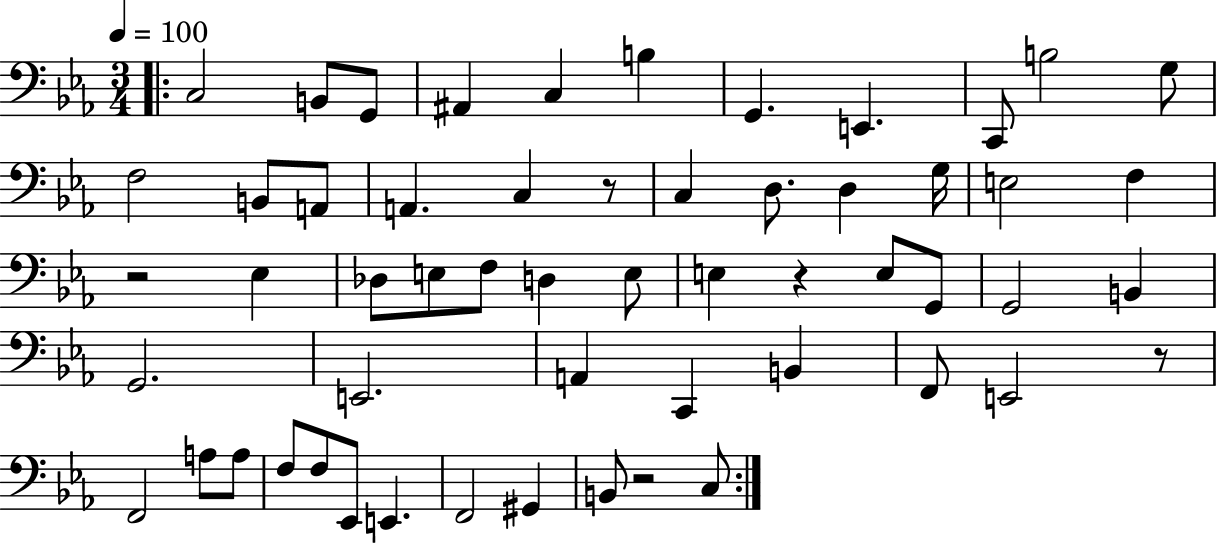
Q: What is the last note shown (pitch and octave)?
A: C3